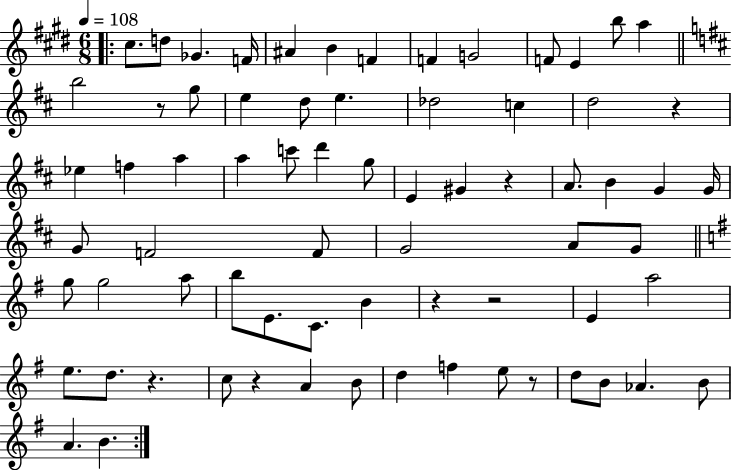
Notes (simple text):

C#5/e. D5/e Gb4/q. F4/s A#4/q B4/q F4/q F4/q G4/h F4/e E4/q B5/e A5/q B5/h R/e G5/e E5/q D5/e E5/q. Db5/h C5/q D5/h R/q Eb5/q F5/q A5/q A5/q C6/e D6/q G5/e E4/q G#4/q R/q A4/e. B4/q G4/q G4/s G4/e F4/h F4/e G4/h A4/e G4/e G5/e G5/h A5/e B5/e E4/e. C4/e. B4/q R/q R/h E4/q A5/h E5/e. D5/e. R/q. C5/e R/q A4/q B4/e D5/q F5/q E5/e R/e D5/e B4/e Ab4/q. B4/e A4/q. B4/q.